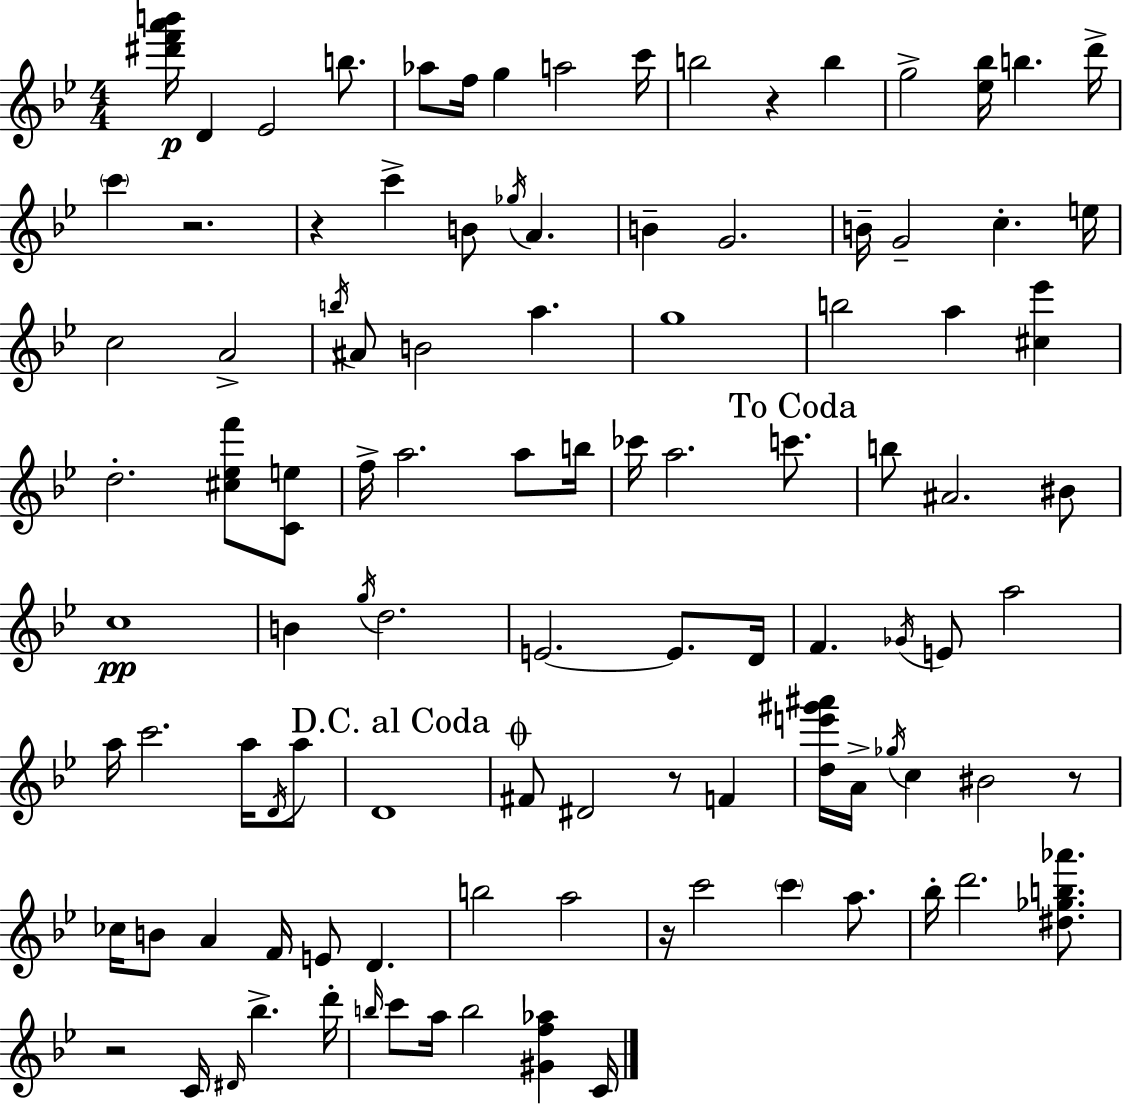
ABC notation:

X:1
T:
M:4/4
L:1/8
K:Bb
!p![^d'f'a'=b']/2 =D2 E4 =b3/2 | _a f/2 g2 =a4 c'/2 | =b4 z2 =b2 | !accent!g4 [eb]/2 =b3 !accent!d'/2 |
c'2 z6 | z2 !accent!c'2 =B {/_g/2} A3 | !tenuto!=B2 G6 | !tenuto!=B/2 !tenuto!G4 .c3 =e/2 |
c4 !accent!A4 | {/=b/2} ^A =B4 =a3 | g8 | =b4 a2 [^ce']2 |
.d6 [^cef'] [=C=e] | !accent!f/2 a6 a =b/2 | _c'/2 a6 =c'3/2 "^To Coda"| =b ^A6 ^B |
!pp!c8 | =B2 {/g/2} d6 | =E6- =E3/2 D/2 | F3 {/_G/2} =E a4 |
a/2 c'6 a/2 {/D/2} a | D8 "^D.C. al Coda"| !coda!^F ^D4 z =F2 | [d=e'^g'^a']/2 !accent!=A/2 {/_g/2} c2 ^B4 z |
_c/2 =B A2 F/2 =E D3 | =b4 a4 | z/2 c'4 c'2 a3/2 | .b/2 d'6 [^d_g=b_a']3/2 |
z4 C/2 {^D/2} !accent!b3 .=d'/2 | {=b/2} c' a/2 =b4 [^Gf_a]2 C/2 |]